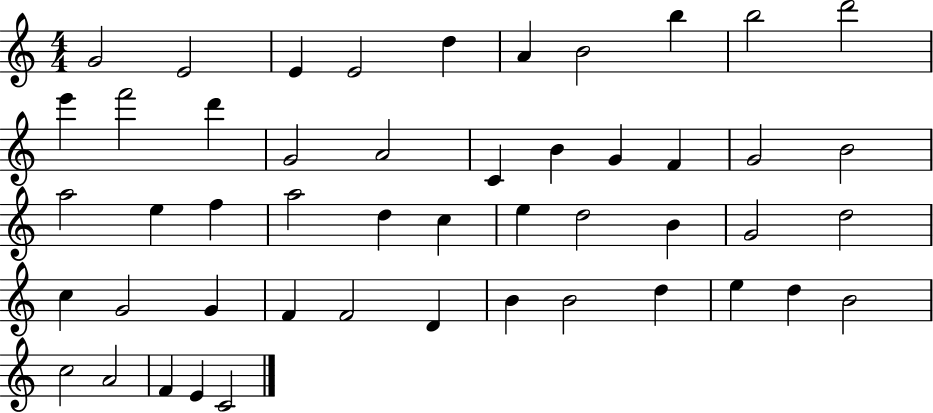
{
  \clef treble
  \numericTimeSignature
  \time 4/4
  \key c \major
  g'2 e'2 | e'4 e'2 d''4 | a'4 b'2 b''4 | b''2 d'''2 | \break e'''4 f'''2 d'''4 | g'2 a'2 | c'4 b'4 g'4 f'4 | g'2 b'2 | \break a''2 e''4 f''4 | a''2 d''4 c''4 | e''4 d''2 b'4 | g'2 d''2 | \break c''4 g'2 g'4 | f'4 f'2 d'4 | b'4 b'2 d''4 | e''4 d''4 b'2 | \break c''2 a'2 | f'4 e'4 c'2 | \bar "|."
}